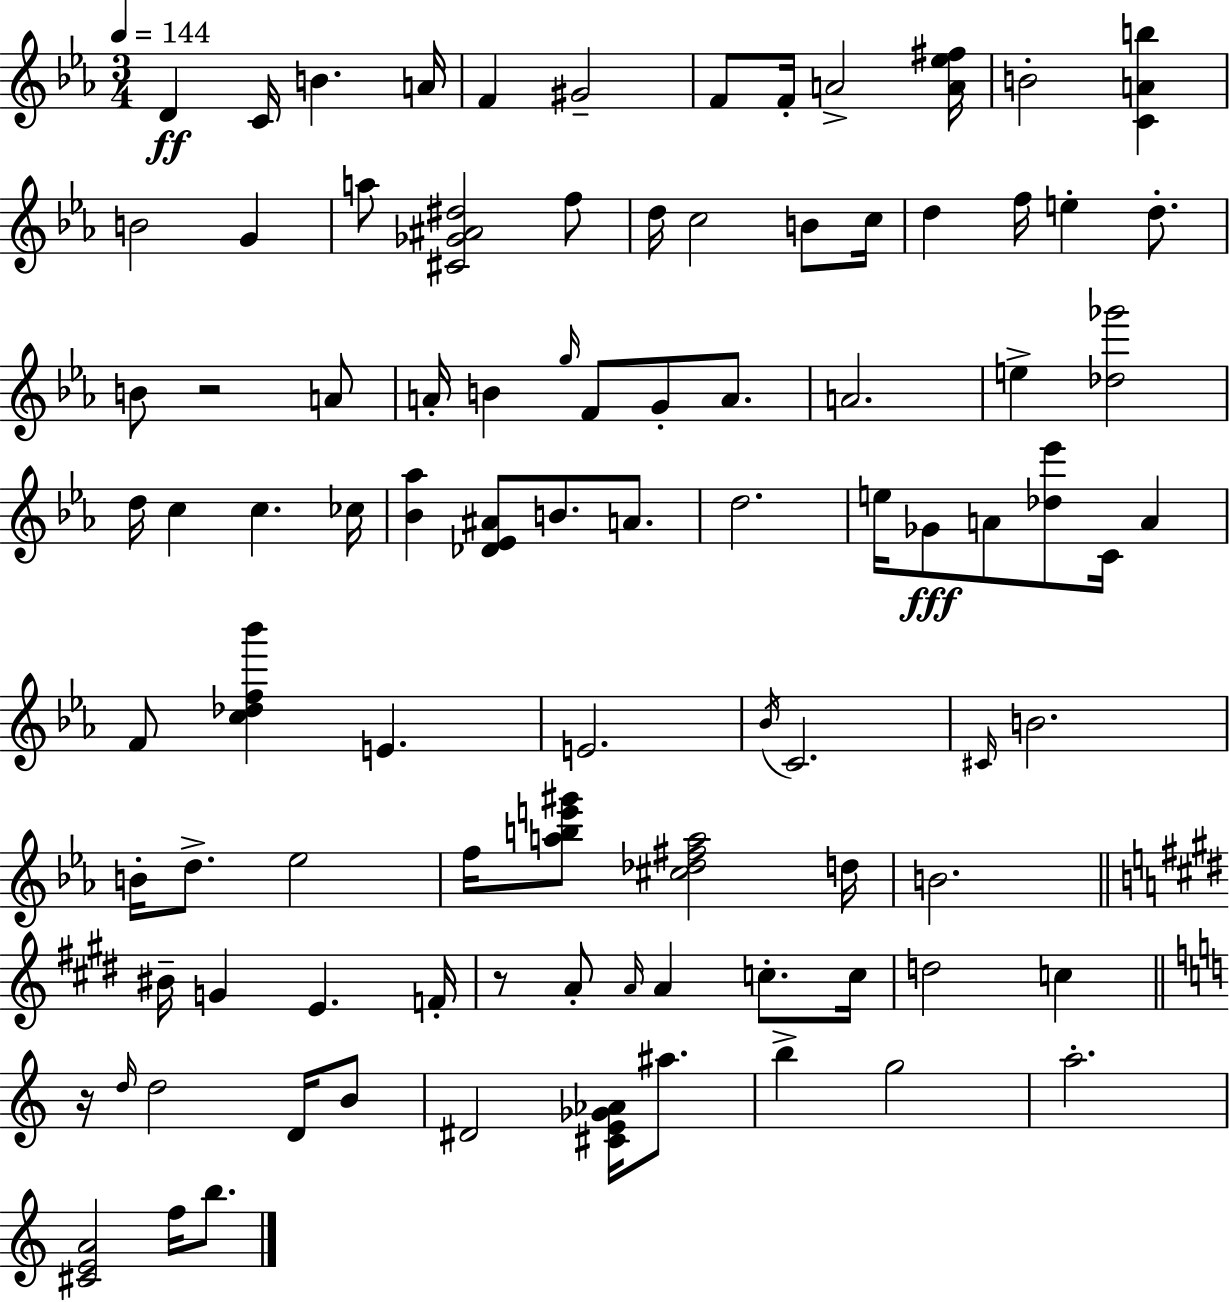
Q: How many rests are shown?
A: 3